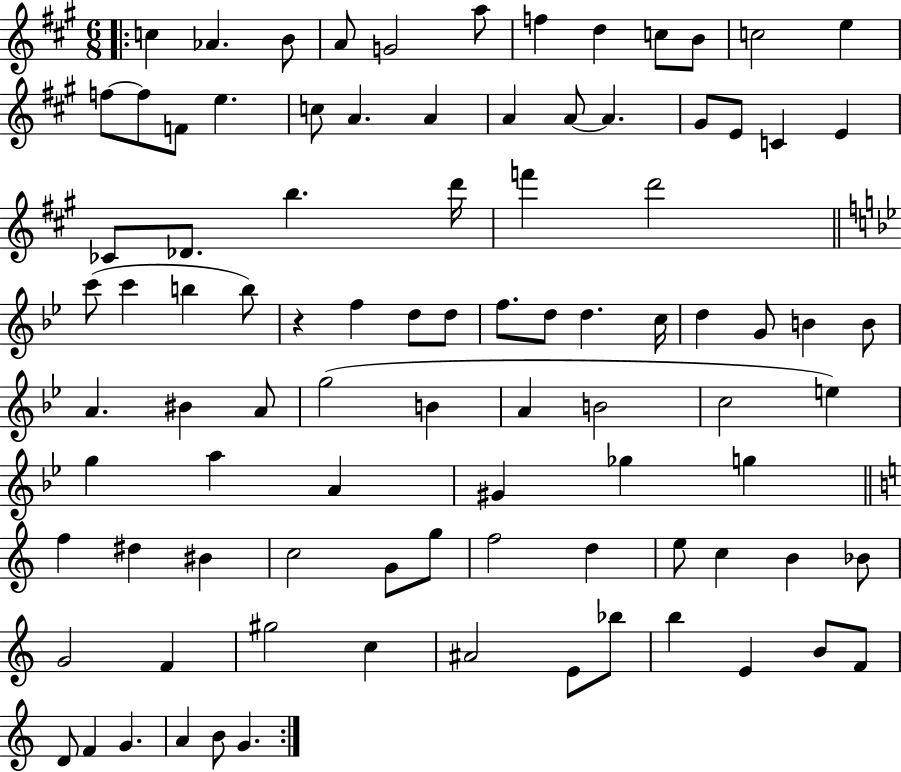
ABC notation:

X:1
T:
M:6/8
L:1/8
K:A
|: =c2 _A3 B | A =G4 a | =f2 d2 =c B | =c4 e2 |
=f- =f =F e3 | =c A3 A2 | A2 A- A3 | G E =C2 E2 |
_C _D3/2 b3 =d'/2 | =f'2 d'4 ||
K:Gm
(c' c'2 =b2 =b) | z2 f2 d d | f3/2 d d3 c/2 | d2 G =B2 =B |
A3 ^B2 A | (g4 =B2 | A2 =B4 | c4 =e2) |
g2 a2 A2 | ^G2 _g2 =g2 ||
K:C
f2 ^d2 ^B2 | c4 G g | f4 d2 | e c2 B2 _B |
G4 F2 | ^g4 c2 | ^A4 E _b | b2 E2 B F |
D F2 G3 | A2 B G3 :|